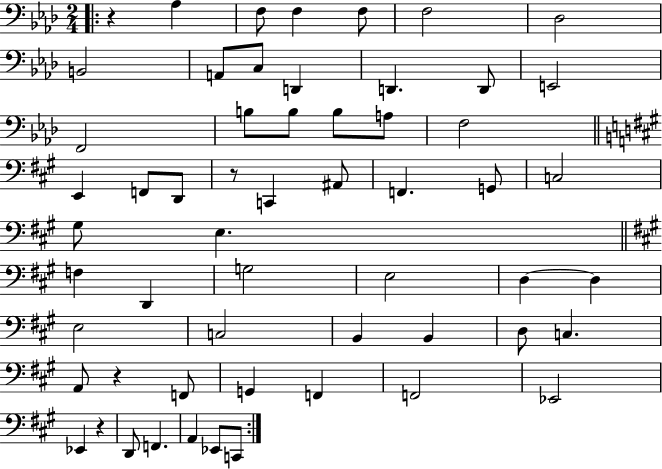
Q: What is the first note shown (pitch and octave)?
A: Ab3